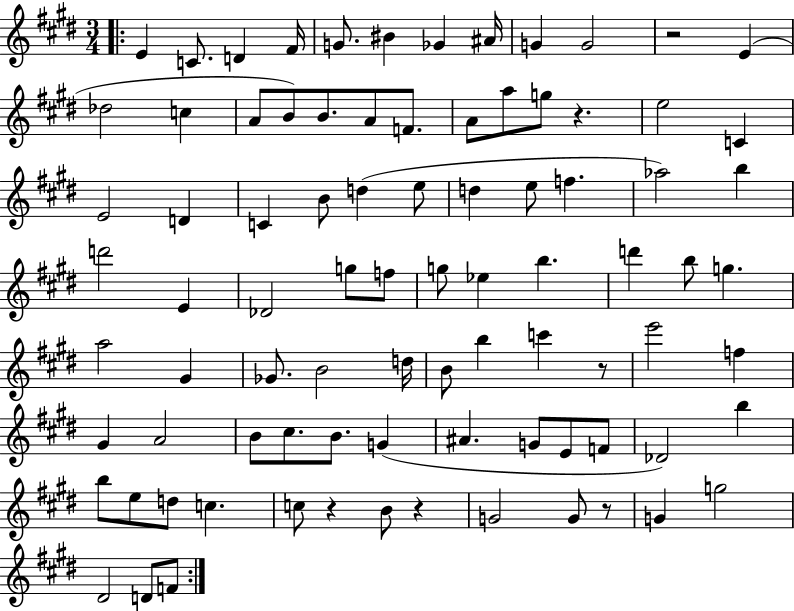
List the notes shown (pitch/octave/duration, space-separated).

E4/q C4/e. D4/q F#4/s G4/e. B#4/q Gb4/q A#4/s G4/q G4/h R/h E4/q Db5/h C5/q A4/e B4/e B4/e. A4/e F4/e. A4/e A5/e G5/e R/q. E5/h C4/q E4/h D4/q C4/q B4/e D5/q E5/e D5/q E5/e F5/q. Ab5/h B5/q D6/h E4/q Db4/h G5/e F5/e G5/e Eb5/q B5/q. D6/q B5/e G5/q. A5/h G#4/q Gb4/e. B4/h D5/s B4/e B5/q C6/q R/e E6/h F5/q G#4/q A4/h B4/e C#5/e. B4/e. G4/q A#4/q. G4/e E4/e F4/e Db4/h B5/q B5/e E5/e D5/e C5/q. C5/e R/q B4/e R/q G4/h G4/e R/e G4/q G5/h D#4/h D4/e F4/e